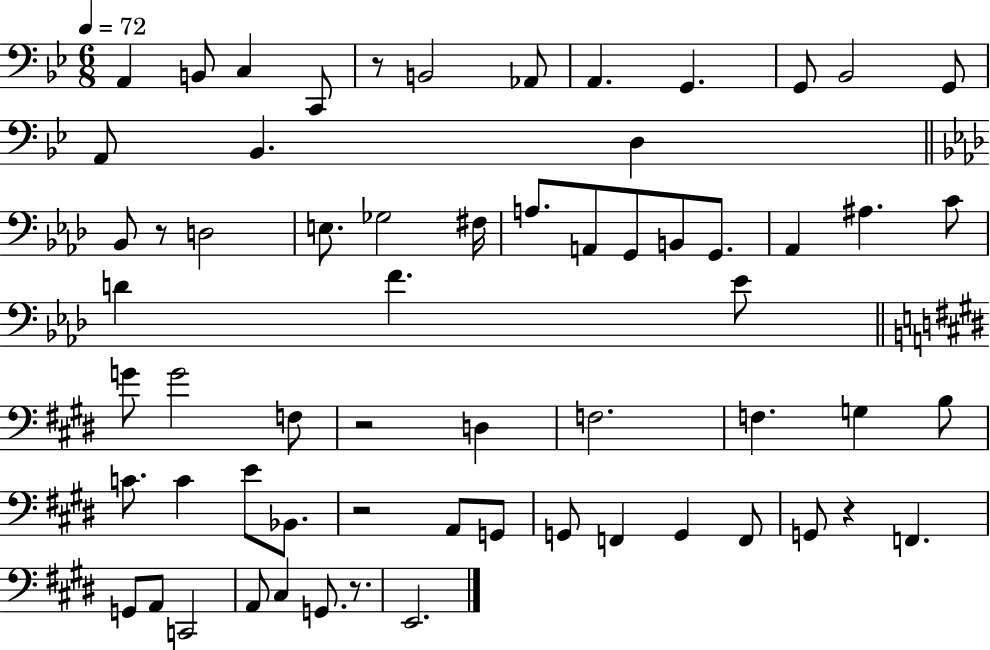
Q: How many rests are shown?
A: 6